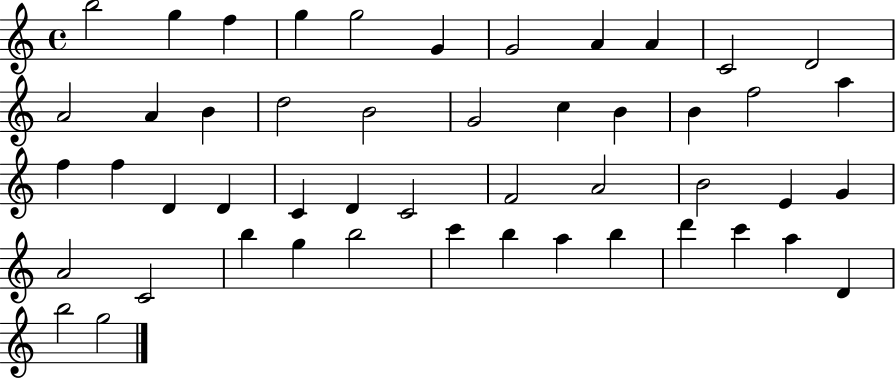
B5/h G5/q F5/q G5/q G5/h G4/q G4/h A4/q A4/q C4/h D4/h A4/h A4/q B4/q D5/h B4/h G4/h C5/q B4/q B4/q F5/h A5/q F5/q F5/q D4/q D4/q C4/q D4/q C4/h F4/h A4/h B4/h E4/q G4/q A4/h C4/h B5/q G5/q B5/h C6/q B5/q A5/q B5/q D6/q C6/q A5/q D4/q B5/h G5/h